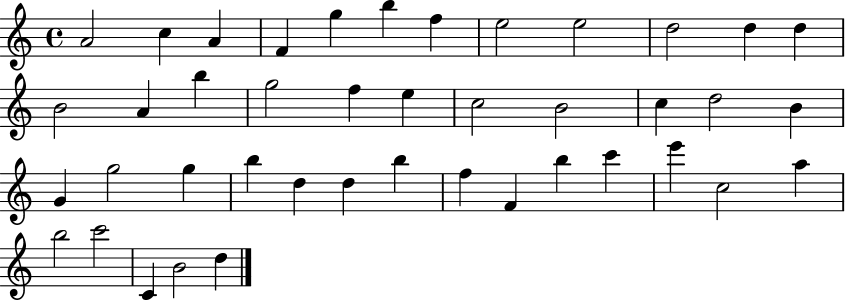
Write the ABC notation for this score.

X:1
T:
M:C
L:1/8
K:C
A4 c2 A2 | F2 g2 b2 f2 | e4 e4 | d4 d2 d2 |
B4 A2 b2 | g4 f2 e2 | c4 B4 | c2 d4 B2 |
G2 g4 g2 | b2 d2 d2 b2 | f2 F2 b2 c'2 | e'2 c4 a2 |
b4 c'4 | C2 B4 d2 |]